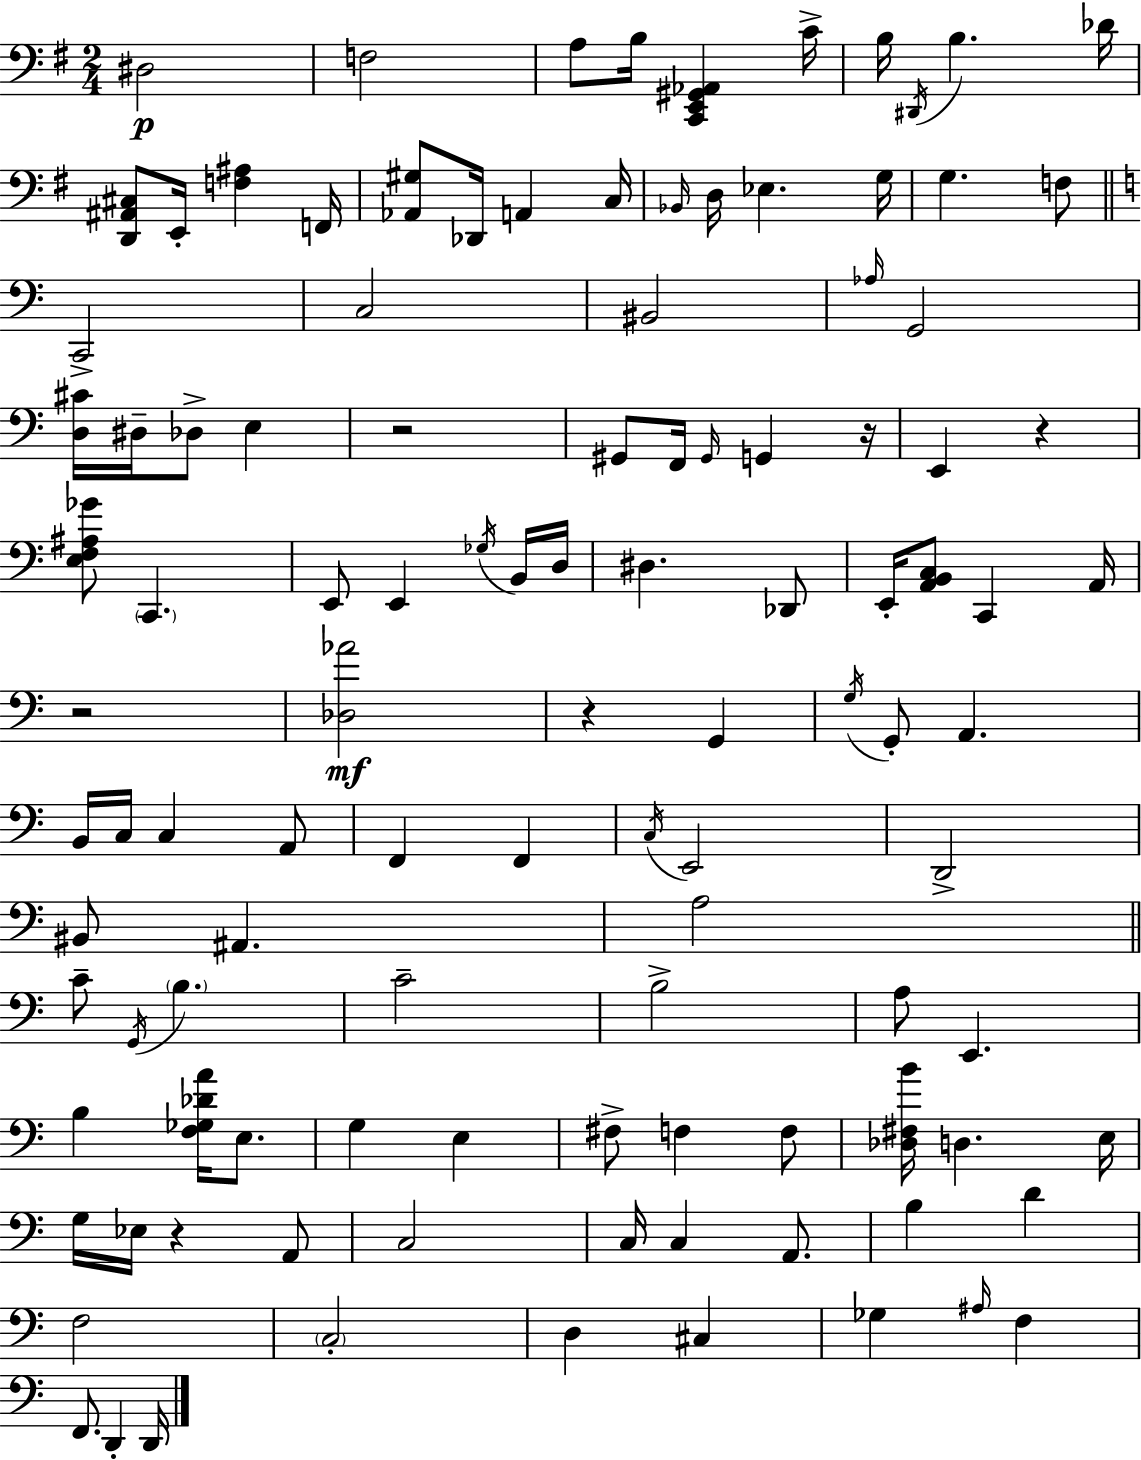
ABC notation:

X:1
T:
M:2/4
L:1/8
K:Em clef=bass
!p!^D,4 | =F,4 | A, B,/2 [C,,E,,^G,,_A,,]2 !accent!C/2 | B,/2 {/^D,,/2} B,3 _D/2 |
[D,,^A,,^C,] .E,,/2 [=F,^A,]2 =F,,/2 | [_A,,^G,] _D,,/2 =A,,2 C,/2 | {_B,,/2} D,/2 _E,3 G,/2 | G,3 =F, ||
K:C clef=bass
!accent!C,,4 | C,4 | ^B,,4 | {_A,/2} G,,4 |
[D,^C]/2 !tenuto!^D,/2 !accent!_D, E,2 | z4 | ^G,, F,,/2 {^G,,/2} =G,,2 z/2 | E,,2 z2 |
[E,F,^A,_G] C,,3 | E,, E,,2 {/_G,/2} B,,/2 D,/2 | ^D,3 _D,, | .E,,/2 [A,,B,,C,] C,,2 A,,/2 |
z4 | !mf![_D,_A]4 | z2 G,,2 | {/G,/2} .G,, A,,3 |
B,,/2 C,/2 C,2 A,, | F,,2 F,,2 | {/C,/2} E,,4 | !accent!D,,4 |
^B,, ^A,,3 | A,4 ||
K:C clef=bass
!tenuto!C {/G,,/2} B,3 | !tenuto!C4 | !accent!B,4 | A, E,,3 |
B,2 [F,_G,_DA]/2 E,3/2 | G,2 E,2 | !accent!^F, =F,2 =F, | [_D,^F,B]/2 =D,3 E,/2 |
G,/2 _E,/2 z2 A,, | C,4 | C,/2 C,2 A,,3/2 | B,2 D2 |
F,4 | .C,4 | D,2 ^C,2 | _G,2 {^A,/2} F,2 |
F,,3/2 .D,,2 D,,/2 |]